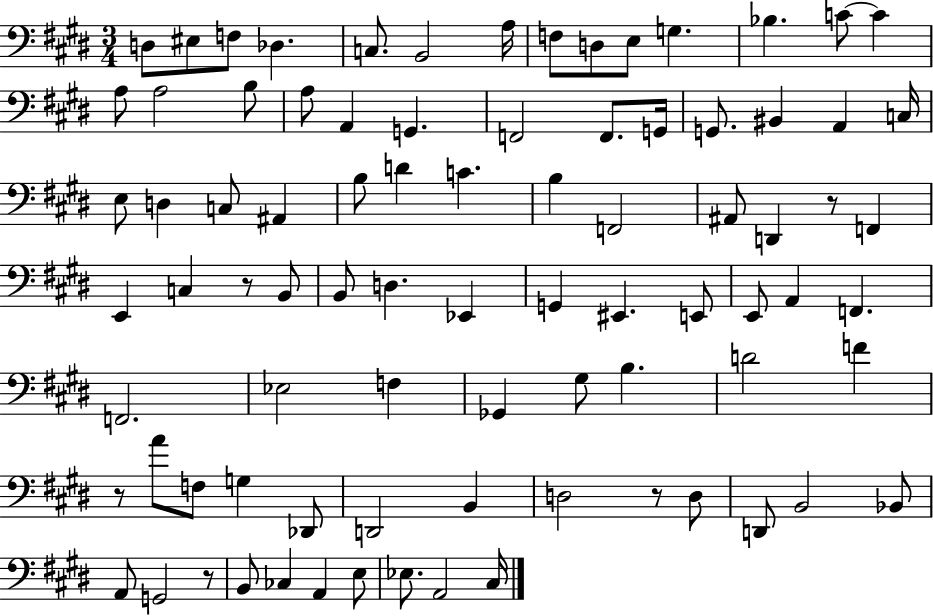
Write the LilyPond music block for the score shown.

{
  \clef bass
  \numericTimeSignature
  \time 3/4
  \key e \major
  d8 eis8 f8 des4. | c8. b,2 a16 | f8 d8 e8 g4. | bes4. c'8~ c'4 | \break a8 a2 b8 | a8 a,4 g,4. | f,2 f,8. g,16 | g,8. bis,4 a,4 c16 | \break e8 d4 c8 ais,4 | b8 d'4 c'4. | b4 f,2 | ais,8 d,4 r8 f,4 | \break e,4 c4 r8 b,8 | b,8 d4. ees,4 | g,4 eis,4. e,8 | e,8 a,4 f,4. | \break f,2. | ees2 f4 | ges,4 gis8 b4. | d'2 f'4 | \break r8 a'8 f8 g4 des,8 | d,2 b,4 | d2 r8 d8 | d,8 b,2 bes,8 | \break a,8 g,2 r8 | b,8 ces4 a,4 e8 | ees8. a,2 cis16 | \bar "|."
}